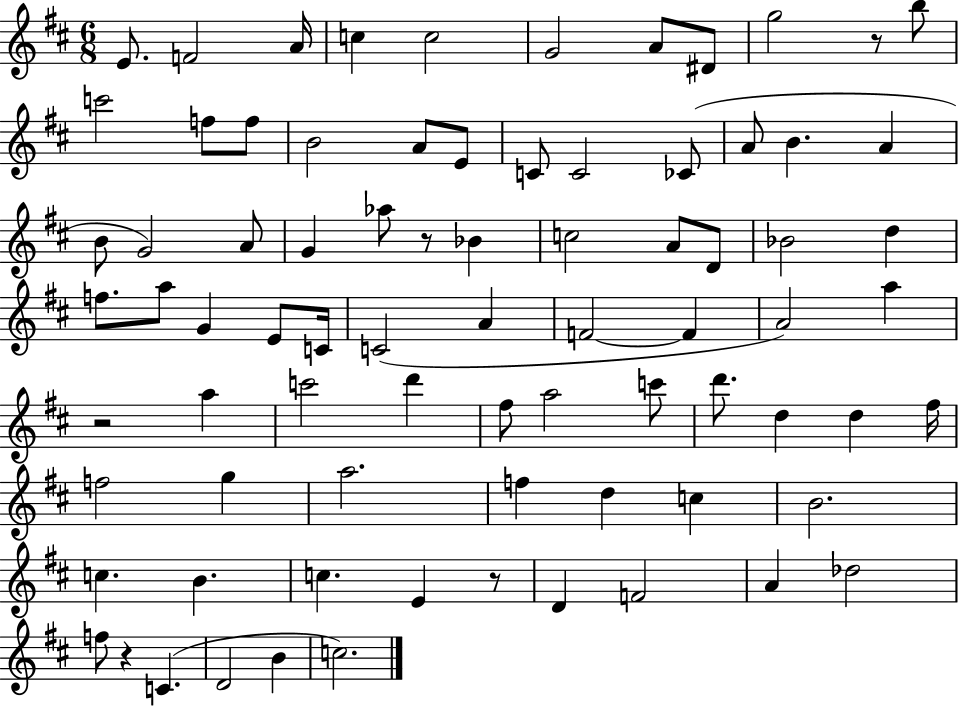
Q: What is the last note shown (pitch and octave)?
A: C5